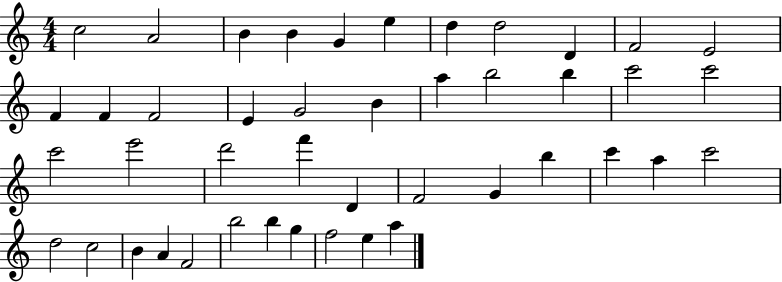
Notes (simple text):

C5/h A4/h B4/q B4/q G4/q E5/q D5/q D5/h D4/q F4/h E4/h F4/q F4/q F4/h E4/q G4/h B4/q A5/q B5/h B5/q C6/h C6/h C6/h E6/h D6/h F6/q D4/q F4/h G4/q B5/q C6/q A5/q C6/h D5/h C5/h B4/q A4/q F4/h B5/h B5/q G5/q F5/h E5/q A5/q